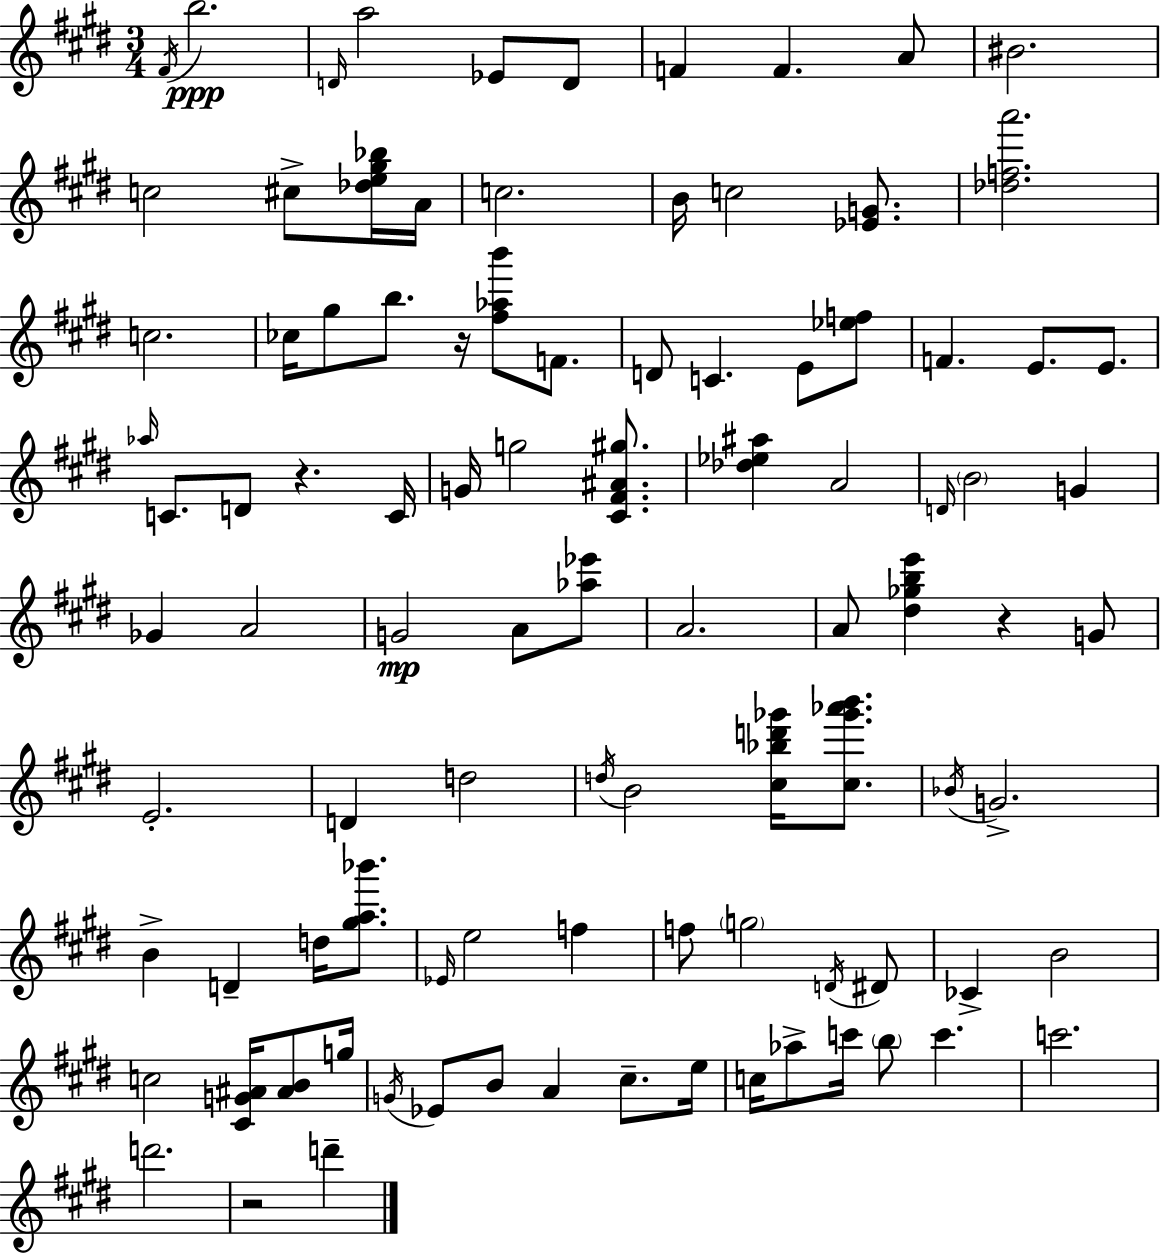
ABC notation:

X:1
T:
M:3/4
L:1/8
K:E
{/F/2} !ppp!b6 | {=D/2} a4 _E =D | =F2 =F3 A | ^B6 |
=c4 !accent!^c [_deg_b]/2 A/2 | =c6 | B/2 =c4 [_E=G]3/2 | [_d=fa']6 |
=c6 | _c/2 g b3/2 z/2 [f_ab'] =F3/2 | =D =C3 E [_e=f] | =F3 E3/2 E3/2 |
{_a/2} =C3/2 =D z3 =C/2 | =G/2 =g4 [CF^A^g]3/2 | [_d_e^a]2 =A4 | {=D/2} B4 =G2 |
_G2 A4 | !mp!=G4 A [_a_e'] | A6 | A [d_gbe']2 z2 =G |
.E6 | =D2 =d4 | {/=d/2} B4 [c_b=d'_g']/2 [c_g'_a'=b']3/2 | {/_B/2} !accent!=G6 |
!accent!B2 !tenuto!=D2 =d/2 [ga_b']3/2 | {_E/2} =e4 =f2 | =f =g4 {/=D/2} ^D | !accent!_C2 B4 |
=c4 [^C=G^A]/2 [^AB] =g/2 | {/=G/2} _E B A2 !tenuto!c3/2 =e/2 | =c/2 !accent!_a =c'/2 b =c'3 | =c'6 |
=d'6 | z4 !tenuto!=d'2 |]